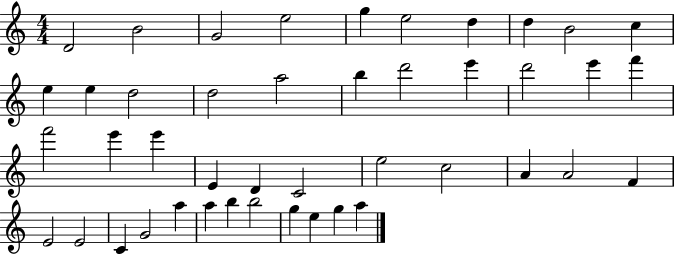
{
  \clef treble
  \numericTimeSignature
  \time 4/4
  \key c \major
  d'2 b'2 | g'2 e''2 | g''4 e''2 d''4 | d''4 b'2 c''4 | \break e''4 e''4 d''2 | d''2 a''2 | b''4 d'''2 e'''4 | d'''2 e'''4 f'''4 | \break f'''2 e'''4 e'''4 | e'4 d'4 c'2 | e''2 c''2 | a'4 a'2 f'4 | \break e'2 e'2 | c'4 g'2 a''4 | a''4 b''4 b''2 | g''4 e''4 g''4 a''4 | \break \bar "|."
}